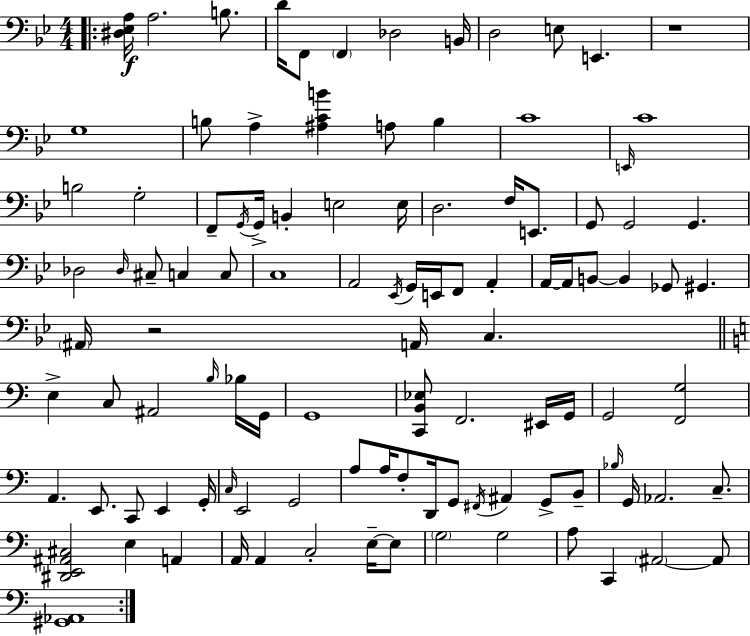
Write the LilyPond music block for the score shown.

{
  \clef bass
  \numericTimeSignature
  \time 4/4
  \key g \minor
  \repeat volta 2 { \bar ".|:" <dis ees a>16\f a2. b8. | d'16 f,8 \parenthesize f,4 des2 b,16 | d2 e8 e,4. | r1 | \break g1 | b8 a4-> <ais c' b'>4 a8 b4 | c'1 | \grace { e,16 } c'1 | \break b2 g2-. | f,8-- \acciaccatura { g,16 } g,16-> b,4-. e2 e16 | d2. f16 e,8. | g,8 g,2 g,4. | \break des2 \grace { des16 } cis8-- c4 c8 | c1 | a,2 \acciaccatura { ees,16 } g,16 e,16 f,8 a,4-. | a,16~ a,16 b,8~ b,4 ges,8 gis,4. | \break \parenthesize ais,16 r2 a,16 c4. | \bar "||" \break \key c \major e4-> c8 ais,2 \grace { b16 } bes16 g,16 | g,1 | <c, b, ees>8 f,2. eis,16 g,16 | g,2 <f, g>2 | \break a,4. e,8. c,8 e,4 g,16-. | \grace { c16 } e,2 g,2 | a8 a16 f8-. d,16 g,8 \acciaccatura { fis,16 } ais,4 g,8-> b,8-- | \grace { bes16 } g,16 aes,2. c8.-- | \break <dis, e, ais, cis>2 e4 a,4 | a,16 a,4 c2-. e16--~ e8 | \parenthesize g2 g2 | a8 c,4 \parenthesize ais,2~ ais,8 | \break <gis, aes,>1 | }
}